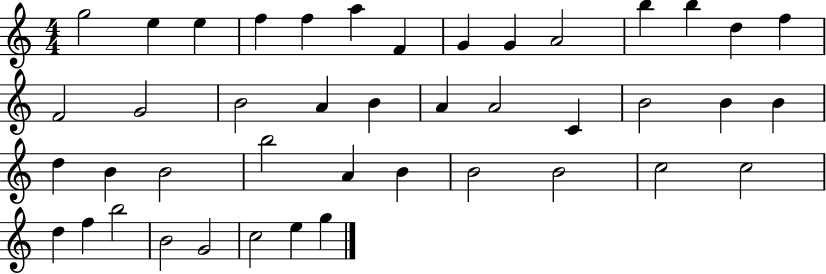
{
  \clef treble
  \numericTimeSignature
  \time 4/4
  \key c \major
  g''2 e''4 e''4 | f''4 f''4 a''4 f'4 | g'4 g'4 a'2 | b''4 b''4 d''4 f''4 | \break f'2 g'2 | b'2 a'4 b'4 | a'4 a'2 c'4 | b'2 b'4 b'4 | \break d''4 b'4 b'2 | b''2 a'4 b'4 | b'2 b'2 | c''2 c''2 | \break d''4 f''4 b''2 | b'2 g'2 | c''2 e''4 g''4 | \bar "|."
}